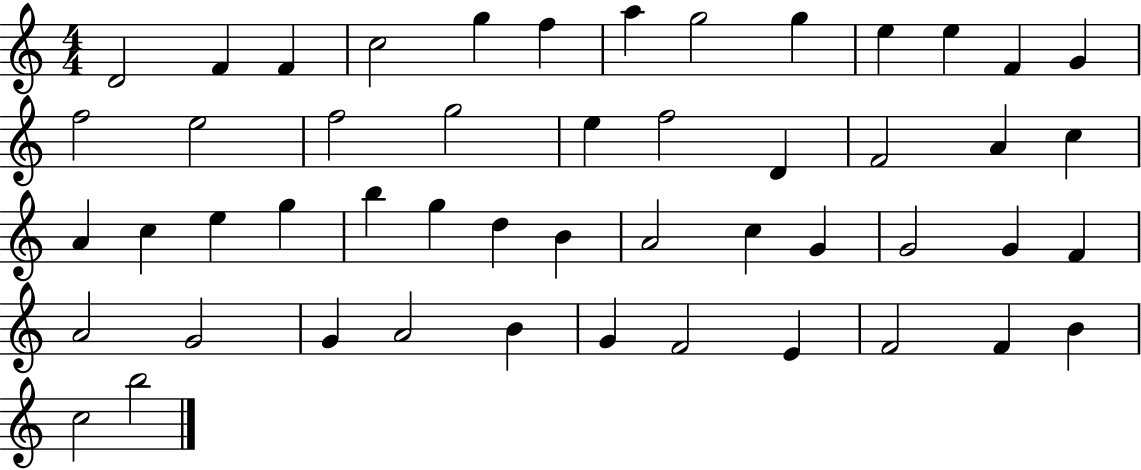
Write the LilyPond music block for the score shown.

{
  \clef treble
  \numericTimeSignature
  \time 4/4
  \key c \major
  d'2 f'4 f'4 | c''2 g''4 f''4 | a''4 g''2 g''4 | e''4 e''4 f'4 g'4 | \break f''2 e''2 | f''2 g''2 | e''4 f''2 d'4 | f'2 a'4 c''4 | \break a'4 c''4 e''4 g''4 | b''4 g''4 d''4 b'4 | a'2 c''4 g'4 | g'2 g'4 f'4 | \break a'2 g'2 | g'4 a'2 b'4 | g'4 f'2 e'4 | f'2 f'4 b'4 | \break c''2 b''2 | \bar "|."
}